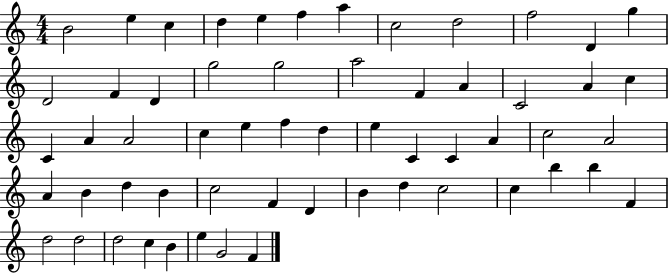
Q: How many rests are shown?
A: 0